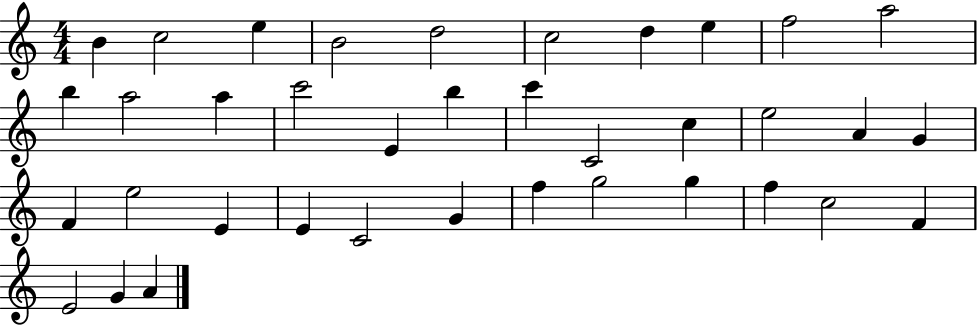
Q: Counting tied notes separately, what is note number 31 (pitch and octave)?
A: G5